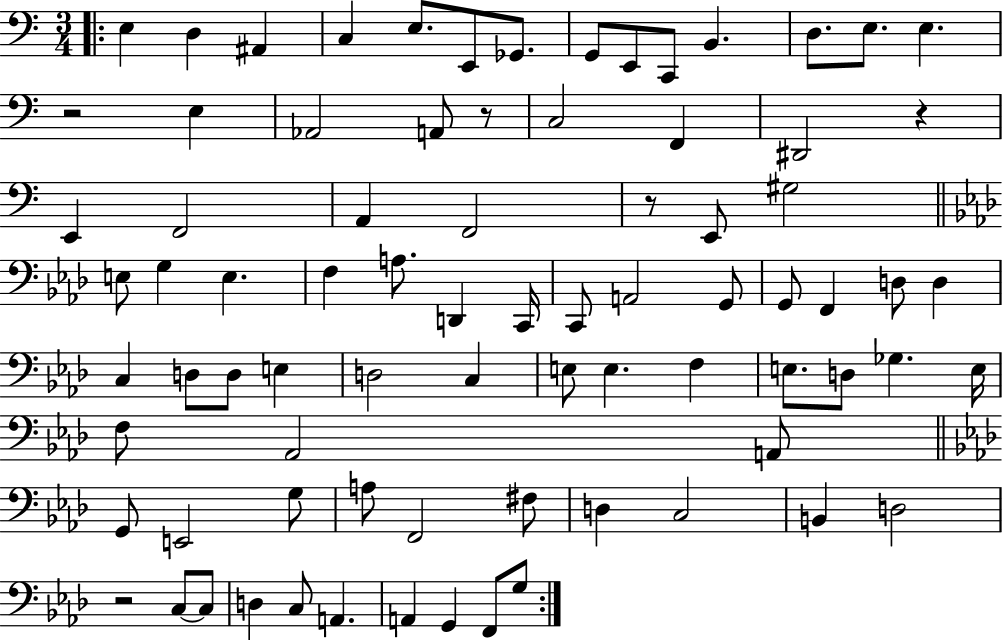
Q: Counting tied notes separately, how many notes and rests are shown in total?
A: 80